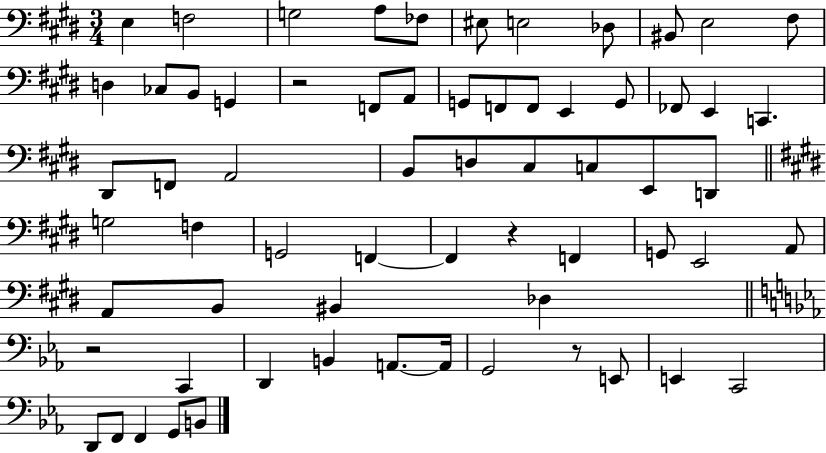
{
  \clef bass
  \numericTimeSignature
  \time 3/4
  \key e \major
  e4 f2 | g2 a8 fes8 | eis8 e2 des8 | bis,8 e2 fis8 | \break d4 ces8 b,8 g,4 | r2 f,8 a,8 | g,8 f,8 f,8 e,4 g,8 | fes,8 e,4 c,4. | \break dis,8 f,8 a,2 | b,8 d8 cis8 c8 e,8 d,8 | \bar "||" \break \key e \major g2 f4 | g,2 f,4~ | f,4 r4 f,4 | g,8 e,2 a,8 | \break a,8 b,8 bis,4 des4 | \bar "||" \break \key ees \major r2 c,4 | d,4 b,4 a,8.~ a,16 | g,2 r8 e,8 | e,4 c,2 | \break d,8 f,8 f,4 g,8 b,8 | \bar "|."
}